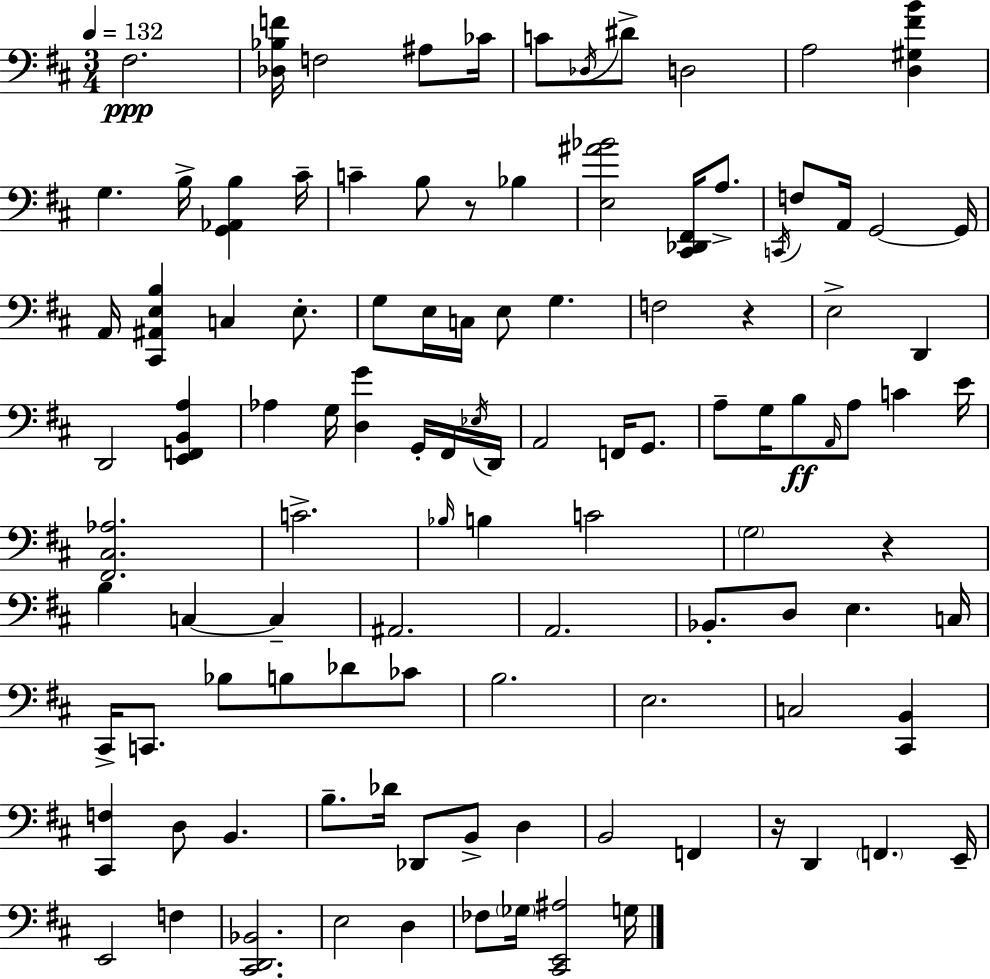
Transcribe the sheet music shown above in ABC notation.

X:1
T:
M:3/4
L:1/8
Q:1/4=132
K:D clef=bass
!ppp!F,6 | [_D,_B,=F]/2 =F,4 ^A, _C/2 | =C {/_D,/2} !accent!^D =D,4 | A,4 [D,^G,FB]2 |
G,3 !accent!B,/2 [G,,_A,,B,]2 !tenuto!C/2 | !tenuto!=C2 B, z _B,2 | [E,^A_B]4 [C,,_D,,F,,]/2 !accent!=A,3/2 | {/=C,,/2} =F, A,,/2 G,,4- G,,/2 |
A,,/2 [C,,^A,,E,B,]2 =C,2 .E,3/2 | G, E,/2 =C,/2 E, G,3 | =F,4 z2 | !accent!E,4 D,,2 |
D,,4 [E,,=F,,B,,A,]2 | _A,2 G,/2 [D,G]2 .G,,/2 F,,/2 {/_E,/2} D,,/2 | A,,4 =F,,/2 G,,3/2 | !tenuto!A, G,/2 !ff!B, {A,,/2} A, =C2 E/2 |
[F,,C,_A,]6 | !accent!=C6 | {_B,/2} =B,2 =C4 | G,4 z2 |
B,2 =C,2- !tenuto!=C,2 | ^A,,6 | A,,6 | ._B,,3/2 D, E,3 =C,/2 |
!accent!C,,/2 =C,,3/2 _B, =B, _D _C | B,6 | E,6 | =C,4 [^C,,B,,]2 |
[C,,=F,]2 D, B,,3 | !tenuto!B,3/2 _D/2 _D,, !accent!B,, =D,2 | B,,4 =F,,2 | z/2 D,,2 =F,,3 !tenuto!E,,/2 |
E,,4 =F,2 | [C,,D,,_B,,]6 | E,4 D,2 | _F, _G,/2 [C,,E,,^A,]4 =G,/2 |]